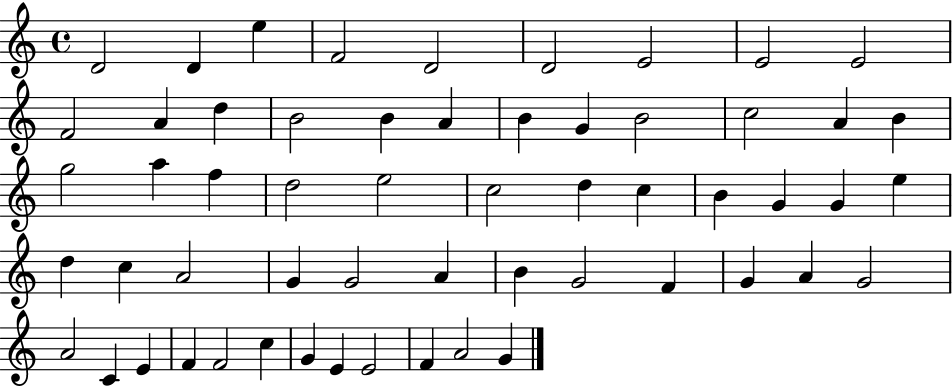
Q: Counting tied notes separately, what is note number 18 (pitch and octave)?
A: B4